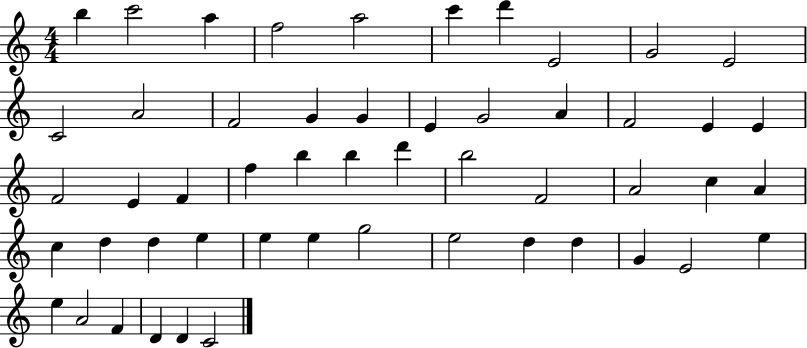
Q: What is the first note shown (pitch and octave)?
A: B5